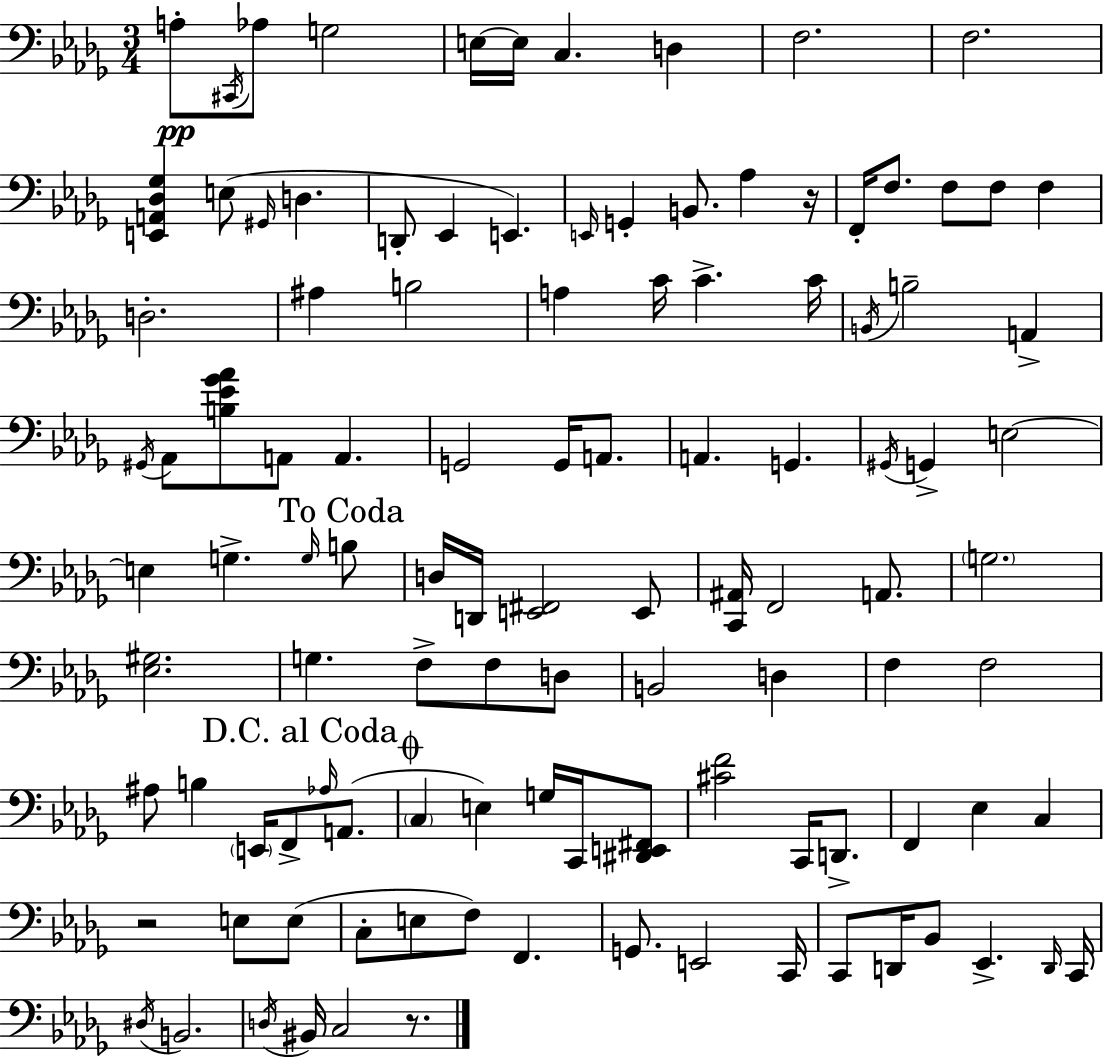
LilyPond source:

{
  \clef bass
  \numericTimeSignature
  \time 3/4
  \key bes \minor
  a8-.\pp \acciaccatura { cis,16 } aes8 g2 | e16~ e16 c4. d4 | f2. | f2. | \break <e, a, des ges>4 e8( \grace { gis,16 } d4. | d,8-. ees,4 e,4.) | \grace { e,16 } g,4-. b,8. aes4 r16 | f,16-. f8. f8 f8 f4 | \break d2.-. | ais4 b2 | a4 c'16 c'4.-> c'16 | \acciaccatura { b,16 } b2-- a,4-> | \break \acciaccatura { gis,16 } aes,8 <b ees' ges' aes'>8 a,8 a,4. | g,2 g,16 a,8. | a,4. g,4. | \acciaccatura { gis,16 } g,4-> e2~ | \break e4 g4.-> \grace { g16 } b8 | \once \override Score.RehearsalMark.break-visibility = #begin-of-line-invisible \once \override Score.RehearsalMark.self-alignment-X = #RIGHT \mark "To Coda" d16 d,16 <e, fis,>2 e,8 | <c, ais,>16 f,2 a,8. | \parenthesize g2. | \break <ees gis>2. | g4. f8-> f8 d8 | b,2 d4 | f4 f2 | \break ais8 b4 \parenthesize e,16 f,8-> \grace { aes16 }( a,8. | \once \override Score.RehearsalMark.break-visibility = #begin-of-line-invisible \once \override Score.RehearsalMark.self-alignment-X = #RIGHT \mark "D.C. al Coda" <>^\markup { \musicglyph "scripts.coda" } \parenthesize c4 e4) g16 c,16 <dis, e, fis,>8 | <cis' f'>2 c,16 d,8.-> | f,4 ees4 c4 | \break r2 e8 e8( | c8-. e8 f8) f,4. | g,8. e,2 c,16 | c,8 d,16 bes,8 ees,4.-> \grace { d,16 } c,16 | \break \acciaccatura { dis16 } b,2. | \acciaccatura { d16 } bis,16 c2 r8. | \bar "|."
}